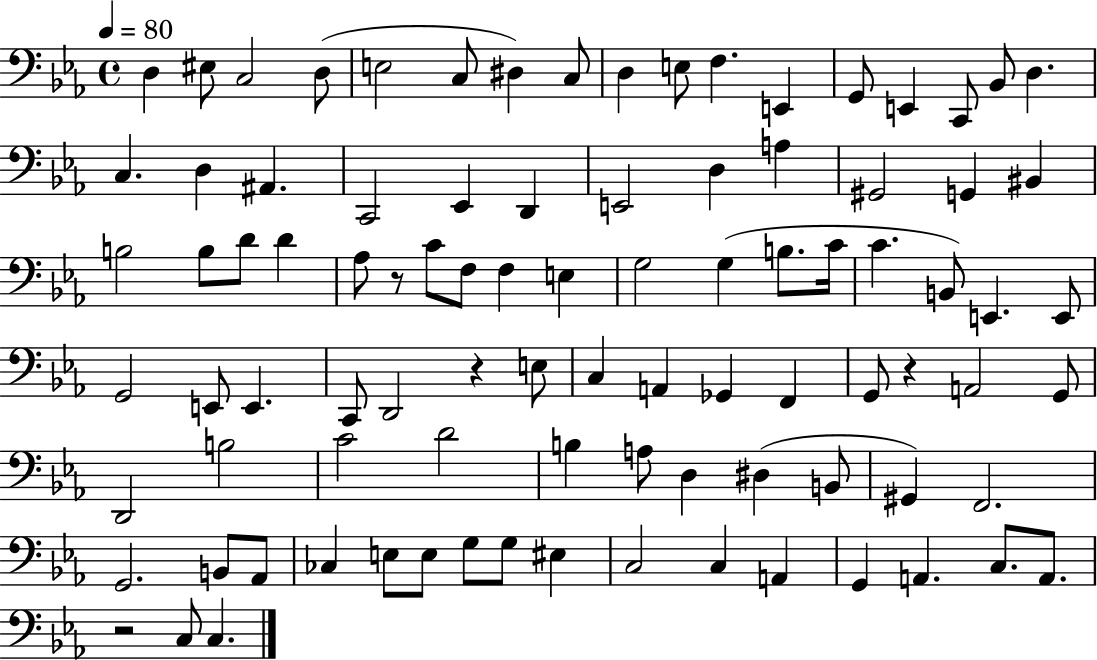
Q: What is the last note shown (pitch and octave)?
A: C3